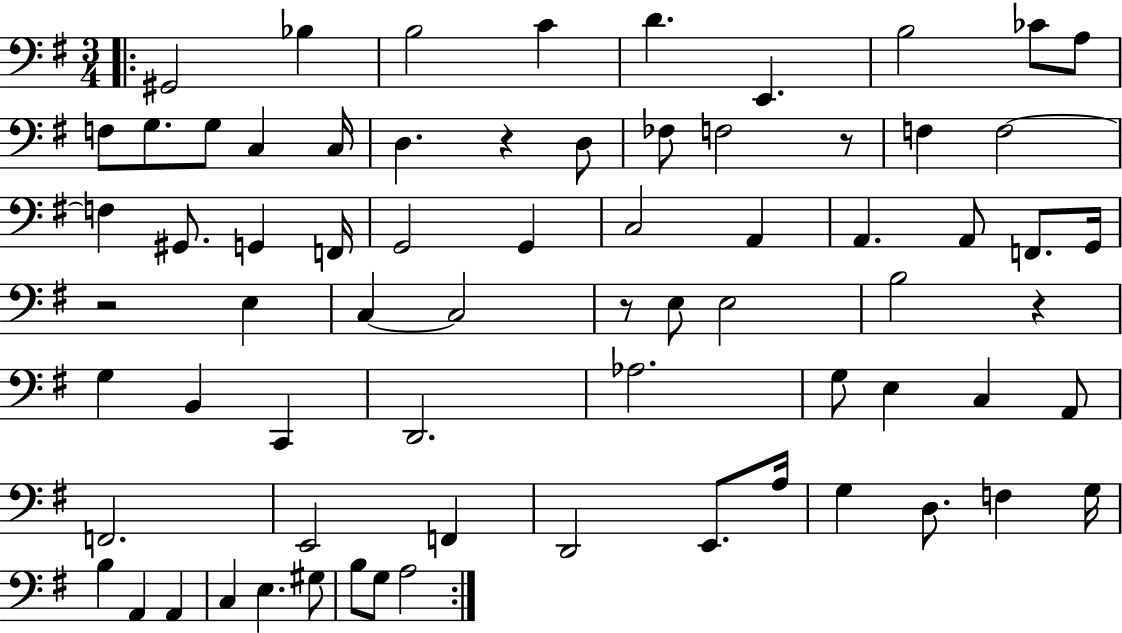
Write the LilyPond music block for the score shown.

{
  \clef bass
  \numericTimeSignature
  \time 3/4
  \key g \major
  \repeat volta 2 { \bar ".|:" gis,2 bes4 | b2 c'4 | d'4. e,4. | b2 ces'8 a8 | \break f8 g8. g8 c4 c16 | d4. r4 d8 | fes8 f2 r8 | f4 f2~ | \break f4 gis,8. g,4 f,16 | g,2 g,4 | c2 a,4 | a,4. a,8 f,8. g,16 | \break r2 e4 | c4~ c2 | r8 e8 e2 | b2 r4 | \break g4 b,4 c,4 | d,2. | aes2. | g8 e4 c4 a,8 | \break f,2. | e,2 f,4 | d,2 e,8. a16 | g4 d8. f4 g16 | \break b4 a,4 a,4 | c4 e4. gis8 | b8 g8 a2 | }
}